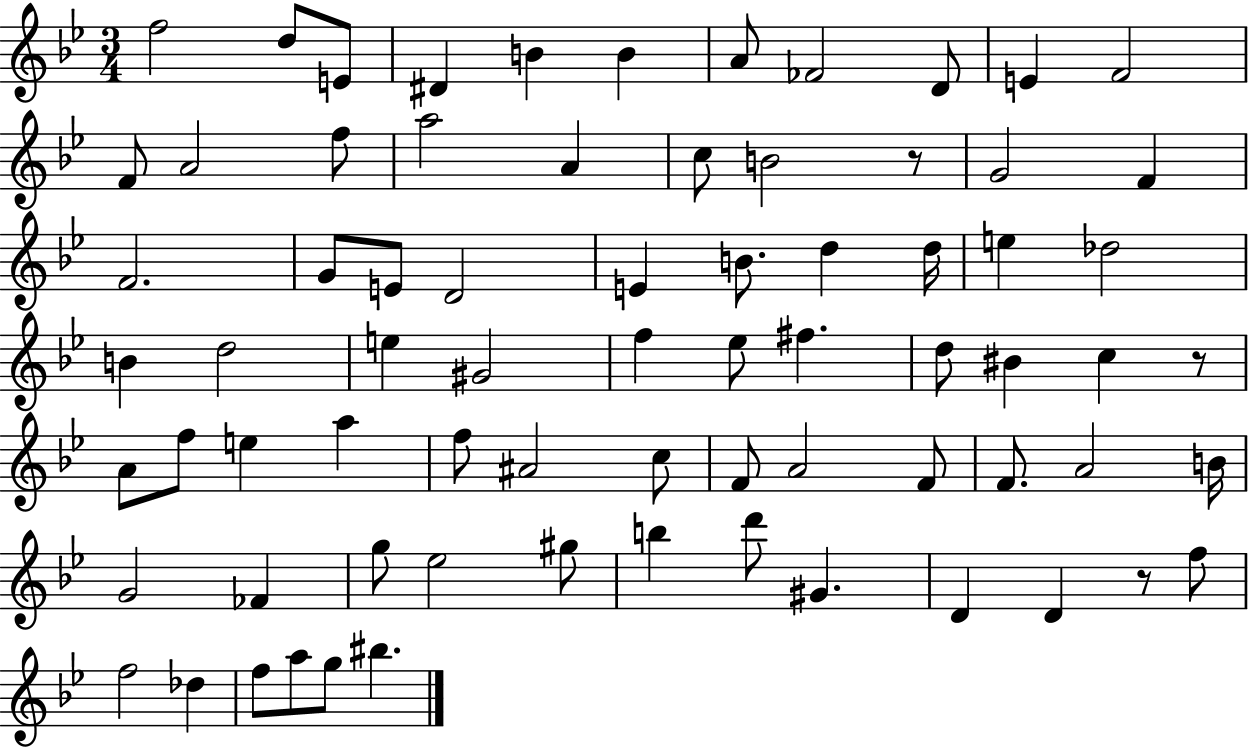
{
  \clef treble
  \numericTimeSignature
  \time 3/4
  \key bes \major
  f''2 d''8 e'8 | dis'4 b'4 b'4 | a'8 fes'2 d'8 | e'4 f'2 | \break f'8 a'2 f''8 | a''2 a'4 | c''8 b'2 r8 | g'2 f'4 | \break f'2. | g'8 e'8 d'2 | e'4 b'8. d''4 d''16 | e''4 des''2 | \break b'4 d''2 | e''4 gis'2 | f''4 ees''8 fis''4. | d''8 bis'4 c''4 r8 | \break a'8 f''8 e''4 a''4 | f''8 ais'2 c''8 | f'8 a'2 f'8 | f'8. a'2 b'16 | \break g'2 fes'4 | g''8 ees''2 gis''8 | b''4 d'''8 gis'4. | d'4 d'4 r8 f''8 | \break f''2 des''4 | f''8 a''8 g''8 bis''4. | \bar "|."
}